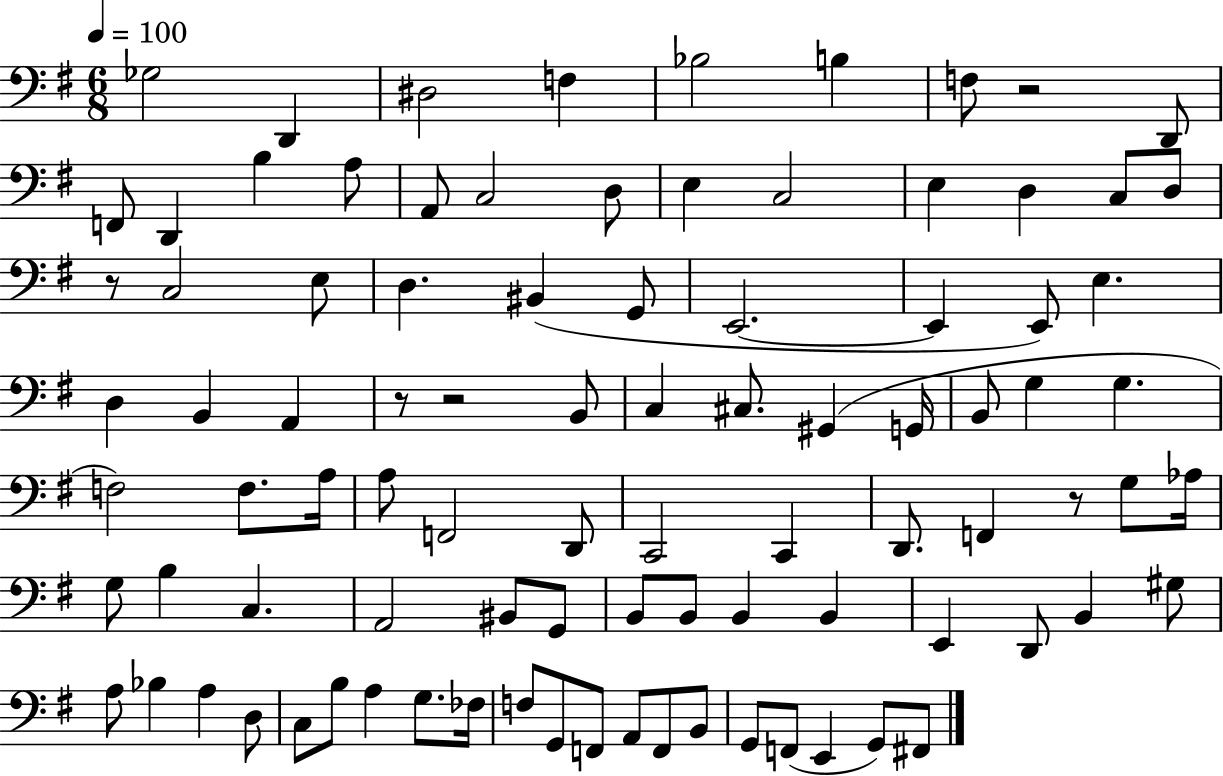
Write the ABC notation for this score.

X:1
T:
M:6/8
L:1/8
Q:1/4=100
K:G clef=bass
_G,4 D,,2 | ^D,4 =F,2 | _B,4 =B,2 | =F, z4 D,, |
=F,, D,,2 B,2 A, | A,, C,4 D, | E,2 C,4 | E,2 D,2 C, D, |
z C,4 E, | D,3 (^B,,2 G,, | E,,6- | E,,2 E,,) E,3 |
D,2 B,,2 A,,2 | z z4 B,, | C,2 ^C,3/2 (^G,,2 =G,,/2 | B,, G,2 G,3 |
=F,4) =F,3/2 A,/2 | A, =F,,4 D,, | C,,4 C,,2 | D,,3/2 =F,,2 z G, _A,/2 |
G, B,2 C,3 | A,,4 ^B,, G,, | B,, B,, B,,2 B,,2 | E,,2 D,, B,,2 ^G, |
A, _B,2 A,2 D, | C, B, A,2 G,3/2 _F,/2 | =F, G,, =F,, A,, =F,, B,, | G,, (=F,, E,,2 G,,) ^F,, |]